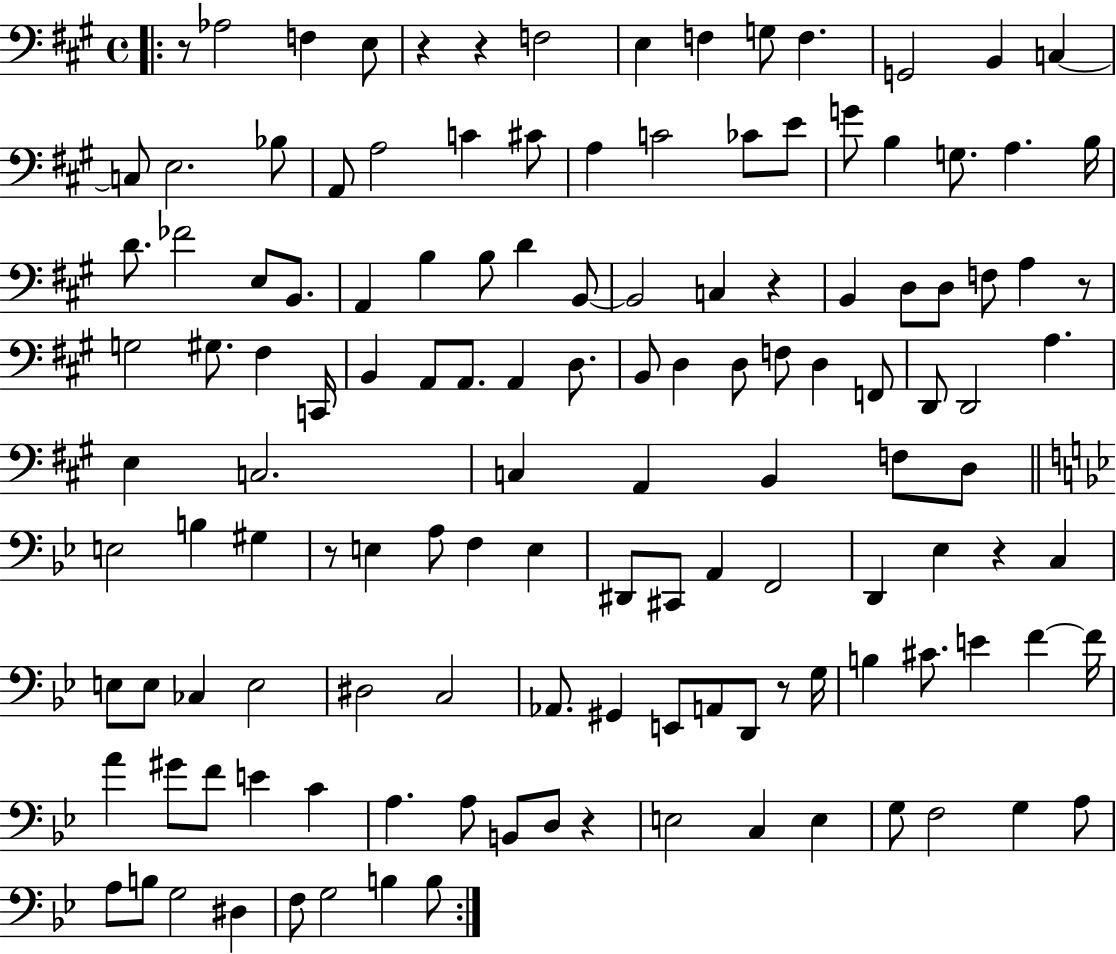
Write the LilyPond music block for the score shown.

{
  \clef bass
  \time 4/4
  \defaultTimeSignature
  \key a \major
  \repeat volta 2 { \bar ".|:" r8 aes2 f4 e8 | r4 r4 f2 | e4 f4 g8 f4. | g,2 b,4 c4~ | \break c8 e2. bes8 | a,8 a2 c'4 cis'8 | a4 c'2 ces'8 e'8 | g'8 b4 g8. a4. b16 | \break d'8. fes'2 e8 b,8. | a,4 b4 b8 d'4 b,8~ | b,2 c4 r4 | b,4 d8 d8 f8 a4 r8 | \break g2 gis8. fis4 c,16 | b,4 a,8 a,8. a,4 d8. | b,8 d4 d8 f8 d4 f,8 | d,8 d,2 a4. | \break e4 c2. | c4 a,4 b,4 f8 d8 | \bar "||" \break \key g \minor e2 b4 gis4 | r8 e4 a8 f4 e4 | dis,8 cis,8 a,4 f,2 | d,4 ees4 r4 c4 | \break e8 e8 ces4 e2 | dis2 c2 | aes,8. gis,4 e,8 a,8 d,8 r8 g16 | b4 cis'8. e'4 f'4~ f'16 | \break a'4 gis'8 f'8 e'4 c'4 | a4. a8 b,8 d8 r4 | e2 c4 e4 | g8 f2 g4 a8 | \break a8 b8 g2 dis4 | f8 g2 b4 b8 | }
}